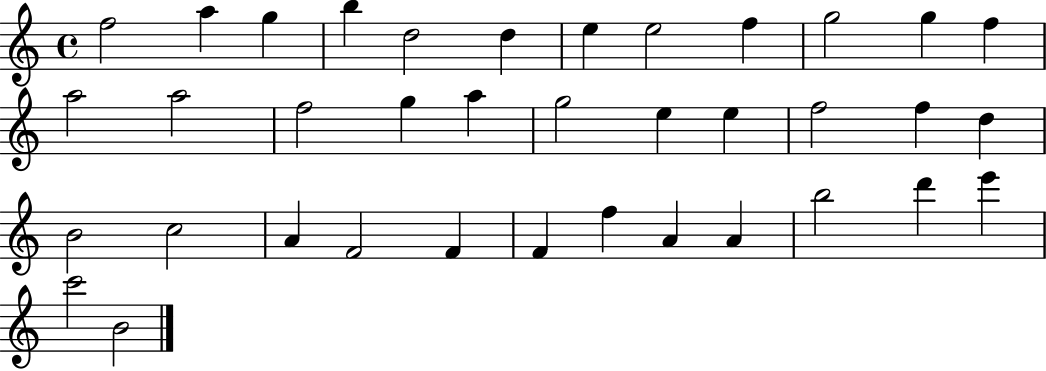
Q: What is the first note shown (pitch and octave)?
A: F5